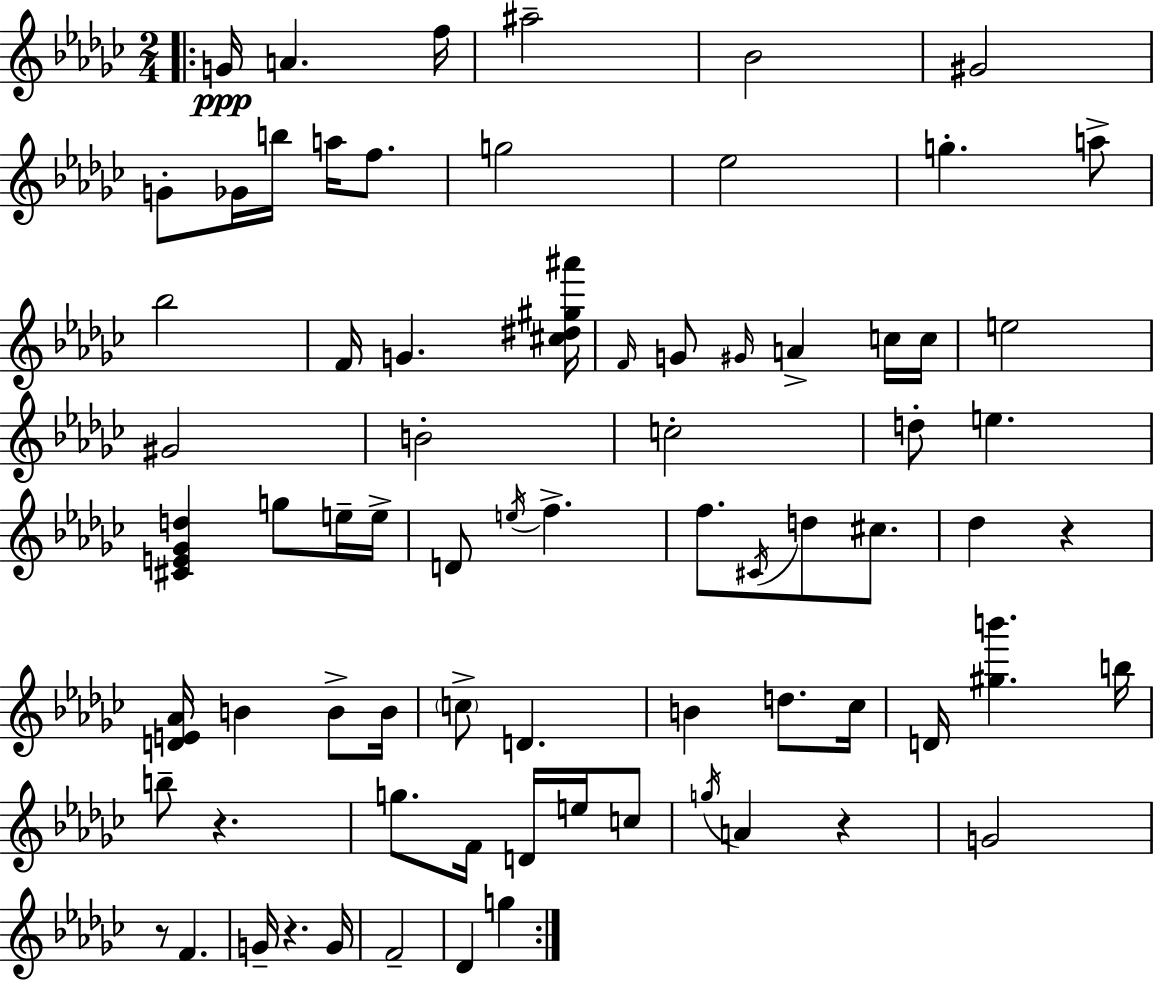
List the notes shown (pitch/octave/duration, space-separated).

G4/s A4/q. F5/s A#5/h Bb4/h G#4/h G4/e Gb4/s B5/s A5/s F5/e. G5/h Eb5/h G5/q. A5/e Bb5/h F4/s G4/q. [C#5,D#5,G#5,A#6]/s {F4/s} G4/e {G#4/s} A4/q C5/s C5/s E5/h G#4/h B4/h C5/h D5/e E5/q. [C#4,E4,Gb4,D5]/q G5/e E5/s E5/s D4/e {E5/s} F5/q. F5/e. {C#4/s} D5/e C#5/e. Db5/q R/q [D4,E4,Ab4]/s B4/q B4/e B4/s C5/e D4/q. B4/q D5/e. Cb5/s D4/s [G#5,B6]/q. B5/s B5/e R/q. G5/e. F4/s D4/s E5/s C5/e {G5/s} A4/q R/q G4/h R/e F4/q. G4/s R/q. G4/s F4/h Db4/q G5/q